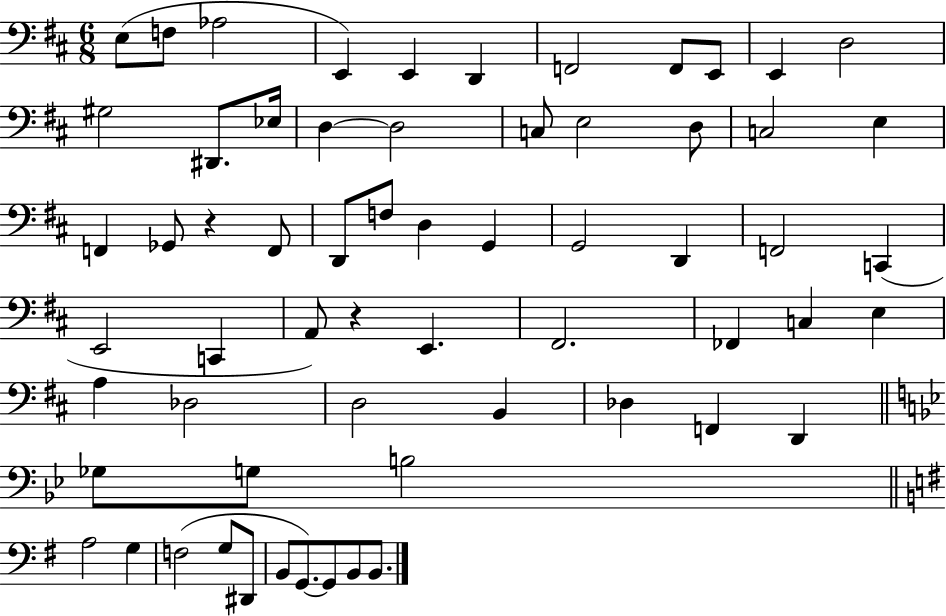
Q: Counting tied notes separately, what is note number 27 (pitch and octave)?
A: D3